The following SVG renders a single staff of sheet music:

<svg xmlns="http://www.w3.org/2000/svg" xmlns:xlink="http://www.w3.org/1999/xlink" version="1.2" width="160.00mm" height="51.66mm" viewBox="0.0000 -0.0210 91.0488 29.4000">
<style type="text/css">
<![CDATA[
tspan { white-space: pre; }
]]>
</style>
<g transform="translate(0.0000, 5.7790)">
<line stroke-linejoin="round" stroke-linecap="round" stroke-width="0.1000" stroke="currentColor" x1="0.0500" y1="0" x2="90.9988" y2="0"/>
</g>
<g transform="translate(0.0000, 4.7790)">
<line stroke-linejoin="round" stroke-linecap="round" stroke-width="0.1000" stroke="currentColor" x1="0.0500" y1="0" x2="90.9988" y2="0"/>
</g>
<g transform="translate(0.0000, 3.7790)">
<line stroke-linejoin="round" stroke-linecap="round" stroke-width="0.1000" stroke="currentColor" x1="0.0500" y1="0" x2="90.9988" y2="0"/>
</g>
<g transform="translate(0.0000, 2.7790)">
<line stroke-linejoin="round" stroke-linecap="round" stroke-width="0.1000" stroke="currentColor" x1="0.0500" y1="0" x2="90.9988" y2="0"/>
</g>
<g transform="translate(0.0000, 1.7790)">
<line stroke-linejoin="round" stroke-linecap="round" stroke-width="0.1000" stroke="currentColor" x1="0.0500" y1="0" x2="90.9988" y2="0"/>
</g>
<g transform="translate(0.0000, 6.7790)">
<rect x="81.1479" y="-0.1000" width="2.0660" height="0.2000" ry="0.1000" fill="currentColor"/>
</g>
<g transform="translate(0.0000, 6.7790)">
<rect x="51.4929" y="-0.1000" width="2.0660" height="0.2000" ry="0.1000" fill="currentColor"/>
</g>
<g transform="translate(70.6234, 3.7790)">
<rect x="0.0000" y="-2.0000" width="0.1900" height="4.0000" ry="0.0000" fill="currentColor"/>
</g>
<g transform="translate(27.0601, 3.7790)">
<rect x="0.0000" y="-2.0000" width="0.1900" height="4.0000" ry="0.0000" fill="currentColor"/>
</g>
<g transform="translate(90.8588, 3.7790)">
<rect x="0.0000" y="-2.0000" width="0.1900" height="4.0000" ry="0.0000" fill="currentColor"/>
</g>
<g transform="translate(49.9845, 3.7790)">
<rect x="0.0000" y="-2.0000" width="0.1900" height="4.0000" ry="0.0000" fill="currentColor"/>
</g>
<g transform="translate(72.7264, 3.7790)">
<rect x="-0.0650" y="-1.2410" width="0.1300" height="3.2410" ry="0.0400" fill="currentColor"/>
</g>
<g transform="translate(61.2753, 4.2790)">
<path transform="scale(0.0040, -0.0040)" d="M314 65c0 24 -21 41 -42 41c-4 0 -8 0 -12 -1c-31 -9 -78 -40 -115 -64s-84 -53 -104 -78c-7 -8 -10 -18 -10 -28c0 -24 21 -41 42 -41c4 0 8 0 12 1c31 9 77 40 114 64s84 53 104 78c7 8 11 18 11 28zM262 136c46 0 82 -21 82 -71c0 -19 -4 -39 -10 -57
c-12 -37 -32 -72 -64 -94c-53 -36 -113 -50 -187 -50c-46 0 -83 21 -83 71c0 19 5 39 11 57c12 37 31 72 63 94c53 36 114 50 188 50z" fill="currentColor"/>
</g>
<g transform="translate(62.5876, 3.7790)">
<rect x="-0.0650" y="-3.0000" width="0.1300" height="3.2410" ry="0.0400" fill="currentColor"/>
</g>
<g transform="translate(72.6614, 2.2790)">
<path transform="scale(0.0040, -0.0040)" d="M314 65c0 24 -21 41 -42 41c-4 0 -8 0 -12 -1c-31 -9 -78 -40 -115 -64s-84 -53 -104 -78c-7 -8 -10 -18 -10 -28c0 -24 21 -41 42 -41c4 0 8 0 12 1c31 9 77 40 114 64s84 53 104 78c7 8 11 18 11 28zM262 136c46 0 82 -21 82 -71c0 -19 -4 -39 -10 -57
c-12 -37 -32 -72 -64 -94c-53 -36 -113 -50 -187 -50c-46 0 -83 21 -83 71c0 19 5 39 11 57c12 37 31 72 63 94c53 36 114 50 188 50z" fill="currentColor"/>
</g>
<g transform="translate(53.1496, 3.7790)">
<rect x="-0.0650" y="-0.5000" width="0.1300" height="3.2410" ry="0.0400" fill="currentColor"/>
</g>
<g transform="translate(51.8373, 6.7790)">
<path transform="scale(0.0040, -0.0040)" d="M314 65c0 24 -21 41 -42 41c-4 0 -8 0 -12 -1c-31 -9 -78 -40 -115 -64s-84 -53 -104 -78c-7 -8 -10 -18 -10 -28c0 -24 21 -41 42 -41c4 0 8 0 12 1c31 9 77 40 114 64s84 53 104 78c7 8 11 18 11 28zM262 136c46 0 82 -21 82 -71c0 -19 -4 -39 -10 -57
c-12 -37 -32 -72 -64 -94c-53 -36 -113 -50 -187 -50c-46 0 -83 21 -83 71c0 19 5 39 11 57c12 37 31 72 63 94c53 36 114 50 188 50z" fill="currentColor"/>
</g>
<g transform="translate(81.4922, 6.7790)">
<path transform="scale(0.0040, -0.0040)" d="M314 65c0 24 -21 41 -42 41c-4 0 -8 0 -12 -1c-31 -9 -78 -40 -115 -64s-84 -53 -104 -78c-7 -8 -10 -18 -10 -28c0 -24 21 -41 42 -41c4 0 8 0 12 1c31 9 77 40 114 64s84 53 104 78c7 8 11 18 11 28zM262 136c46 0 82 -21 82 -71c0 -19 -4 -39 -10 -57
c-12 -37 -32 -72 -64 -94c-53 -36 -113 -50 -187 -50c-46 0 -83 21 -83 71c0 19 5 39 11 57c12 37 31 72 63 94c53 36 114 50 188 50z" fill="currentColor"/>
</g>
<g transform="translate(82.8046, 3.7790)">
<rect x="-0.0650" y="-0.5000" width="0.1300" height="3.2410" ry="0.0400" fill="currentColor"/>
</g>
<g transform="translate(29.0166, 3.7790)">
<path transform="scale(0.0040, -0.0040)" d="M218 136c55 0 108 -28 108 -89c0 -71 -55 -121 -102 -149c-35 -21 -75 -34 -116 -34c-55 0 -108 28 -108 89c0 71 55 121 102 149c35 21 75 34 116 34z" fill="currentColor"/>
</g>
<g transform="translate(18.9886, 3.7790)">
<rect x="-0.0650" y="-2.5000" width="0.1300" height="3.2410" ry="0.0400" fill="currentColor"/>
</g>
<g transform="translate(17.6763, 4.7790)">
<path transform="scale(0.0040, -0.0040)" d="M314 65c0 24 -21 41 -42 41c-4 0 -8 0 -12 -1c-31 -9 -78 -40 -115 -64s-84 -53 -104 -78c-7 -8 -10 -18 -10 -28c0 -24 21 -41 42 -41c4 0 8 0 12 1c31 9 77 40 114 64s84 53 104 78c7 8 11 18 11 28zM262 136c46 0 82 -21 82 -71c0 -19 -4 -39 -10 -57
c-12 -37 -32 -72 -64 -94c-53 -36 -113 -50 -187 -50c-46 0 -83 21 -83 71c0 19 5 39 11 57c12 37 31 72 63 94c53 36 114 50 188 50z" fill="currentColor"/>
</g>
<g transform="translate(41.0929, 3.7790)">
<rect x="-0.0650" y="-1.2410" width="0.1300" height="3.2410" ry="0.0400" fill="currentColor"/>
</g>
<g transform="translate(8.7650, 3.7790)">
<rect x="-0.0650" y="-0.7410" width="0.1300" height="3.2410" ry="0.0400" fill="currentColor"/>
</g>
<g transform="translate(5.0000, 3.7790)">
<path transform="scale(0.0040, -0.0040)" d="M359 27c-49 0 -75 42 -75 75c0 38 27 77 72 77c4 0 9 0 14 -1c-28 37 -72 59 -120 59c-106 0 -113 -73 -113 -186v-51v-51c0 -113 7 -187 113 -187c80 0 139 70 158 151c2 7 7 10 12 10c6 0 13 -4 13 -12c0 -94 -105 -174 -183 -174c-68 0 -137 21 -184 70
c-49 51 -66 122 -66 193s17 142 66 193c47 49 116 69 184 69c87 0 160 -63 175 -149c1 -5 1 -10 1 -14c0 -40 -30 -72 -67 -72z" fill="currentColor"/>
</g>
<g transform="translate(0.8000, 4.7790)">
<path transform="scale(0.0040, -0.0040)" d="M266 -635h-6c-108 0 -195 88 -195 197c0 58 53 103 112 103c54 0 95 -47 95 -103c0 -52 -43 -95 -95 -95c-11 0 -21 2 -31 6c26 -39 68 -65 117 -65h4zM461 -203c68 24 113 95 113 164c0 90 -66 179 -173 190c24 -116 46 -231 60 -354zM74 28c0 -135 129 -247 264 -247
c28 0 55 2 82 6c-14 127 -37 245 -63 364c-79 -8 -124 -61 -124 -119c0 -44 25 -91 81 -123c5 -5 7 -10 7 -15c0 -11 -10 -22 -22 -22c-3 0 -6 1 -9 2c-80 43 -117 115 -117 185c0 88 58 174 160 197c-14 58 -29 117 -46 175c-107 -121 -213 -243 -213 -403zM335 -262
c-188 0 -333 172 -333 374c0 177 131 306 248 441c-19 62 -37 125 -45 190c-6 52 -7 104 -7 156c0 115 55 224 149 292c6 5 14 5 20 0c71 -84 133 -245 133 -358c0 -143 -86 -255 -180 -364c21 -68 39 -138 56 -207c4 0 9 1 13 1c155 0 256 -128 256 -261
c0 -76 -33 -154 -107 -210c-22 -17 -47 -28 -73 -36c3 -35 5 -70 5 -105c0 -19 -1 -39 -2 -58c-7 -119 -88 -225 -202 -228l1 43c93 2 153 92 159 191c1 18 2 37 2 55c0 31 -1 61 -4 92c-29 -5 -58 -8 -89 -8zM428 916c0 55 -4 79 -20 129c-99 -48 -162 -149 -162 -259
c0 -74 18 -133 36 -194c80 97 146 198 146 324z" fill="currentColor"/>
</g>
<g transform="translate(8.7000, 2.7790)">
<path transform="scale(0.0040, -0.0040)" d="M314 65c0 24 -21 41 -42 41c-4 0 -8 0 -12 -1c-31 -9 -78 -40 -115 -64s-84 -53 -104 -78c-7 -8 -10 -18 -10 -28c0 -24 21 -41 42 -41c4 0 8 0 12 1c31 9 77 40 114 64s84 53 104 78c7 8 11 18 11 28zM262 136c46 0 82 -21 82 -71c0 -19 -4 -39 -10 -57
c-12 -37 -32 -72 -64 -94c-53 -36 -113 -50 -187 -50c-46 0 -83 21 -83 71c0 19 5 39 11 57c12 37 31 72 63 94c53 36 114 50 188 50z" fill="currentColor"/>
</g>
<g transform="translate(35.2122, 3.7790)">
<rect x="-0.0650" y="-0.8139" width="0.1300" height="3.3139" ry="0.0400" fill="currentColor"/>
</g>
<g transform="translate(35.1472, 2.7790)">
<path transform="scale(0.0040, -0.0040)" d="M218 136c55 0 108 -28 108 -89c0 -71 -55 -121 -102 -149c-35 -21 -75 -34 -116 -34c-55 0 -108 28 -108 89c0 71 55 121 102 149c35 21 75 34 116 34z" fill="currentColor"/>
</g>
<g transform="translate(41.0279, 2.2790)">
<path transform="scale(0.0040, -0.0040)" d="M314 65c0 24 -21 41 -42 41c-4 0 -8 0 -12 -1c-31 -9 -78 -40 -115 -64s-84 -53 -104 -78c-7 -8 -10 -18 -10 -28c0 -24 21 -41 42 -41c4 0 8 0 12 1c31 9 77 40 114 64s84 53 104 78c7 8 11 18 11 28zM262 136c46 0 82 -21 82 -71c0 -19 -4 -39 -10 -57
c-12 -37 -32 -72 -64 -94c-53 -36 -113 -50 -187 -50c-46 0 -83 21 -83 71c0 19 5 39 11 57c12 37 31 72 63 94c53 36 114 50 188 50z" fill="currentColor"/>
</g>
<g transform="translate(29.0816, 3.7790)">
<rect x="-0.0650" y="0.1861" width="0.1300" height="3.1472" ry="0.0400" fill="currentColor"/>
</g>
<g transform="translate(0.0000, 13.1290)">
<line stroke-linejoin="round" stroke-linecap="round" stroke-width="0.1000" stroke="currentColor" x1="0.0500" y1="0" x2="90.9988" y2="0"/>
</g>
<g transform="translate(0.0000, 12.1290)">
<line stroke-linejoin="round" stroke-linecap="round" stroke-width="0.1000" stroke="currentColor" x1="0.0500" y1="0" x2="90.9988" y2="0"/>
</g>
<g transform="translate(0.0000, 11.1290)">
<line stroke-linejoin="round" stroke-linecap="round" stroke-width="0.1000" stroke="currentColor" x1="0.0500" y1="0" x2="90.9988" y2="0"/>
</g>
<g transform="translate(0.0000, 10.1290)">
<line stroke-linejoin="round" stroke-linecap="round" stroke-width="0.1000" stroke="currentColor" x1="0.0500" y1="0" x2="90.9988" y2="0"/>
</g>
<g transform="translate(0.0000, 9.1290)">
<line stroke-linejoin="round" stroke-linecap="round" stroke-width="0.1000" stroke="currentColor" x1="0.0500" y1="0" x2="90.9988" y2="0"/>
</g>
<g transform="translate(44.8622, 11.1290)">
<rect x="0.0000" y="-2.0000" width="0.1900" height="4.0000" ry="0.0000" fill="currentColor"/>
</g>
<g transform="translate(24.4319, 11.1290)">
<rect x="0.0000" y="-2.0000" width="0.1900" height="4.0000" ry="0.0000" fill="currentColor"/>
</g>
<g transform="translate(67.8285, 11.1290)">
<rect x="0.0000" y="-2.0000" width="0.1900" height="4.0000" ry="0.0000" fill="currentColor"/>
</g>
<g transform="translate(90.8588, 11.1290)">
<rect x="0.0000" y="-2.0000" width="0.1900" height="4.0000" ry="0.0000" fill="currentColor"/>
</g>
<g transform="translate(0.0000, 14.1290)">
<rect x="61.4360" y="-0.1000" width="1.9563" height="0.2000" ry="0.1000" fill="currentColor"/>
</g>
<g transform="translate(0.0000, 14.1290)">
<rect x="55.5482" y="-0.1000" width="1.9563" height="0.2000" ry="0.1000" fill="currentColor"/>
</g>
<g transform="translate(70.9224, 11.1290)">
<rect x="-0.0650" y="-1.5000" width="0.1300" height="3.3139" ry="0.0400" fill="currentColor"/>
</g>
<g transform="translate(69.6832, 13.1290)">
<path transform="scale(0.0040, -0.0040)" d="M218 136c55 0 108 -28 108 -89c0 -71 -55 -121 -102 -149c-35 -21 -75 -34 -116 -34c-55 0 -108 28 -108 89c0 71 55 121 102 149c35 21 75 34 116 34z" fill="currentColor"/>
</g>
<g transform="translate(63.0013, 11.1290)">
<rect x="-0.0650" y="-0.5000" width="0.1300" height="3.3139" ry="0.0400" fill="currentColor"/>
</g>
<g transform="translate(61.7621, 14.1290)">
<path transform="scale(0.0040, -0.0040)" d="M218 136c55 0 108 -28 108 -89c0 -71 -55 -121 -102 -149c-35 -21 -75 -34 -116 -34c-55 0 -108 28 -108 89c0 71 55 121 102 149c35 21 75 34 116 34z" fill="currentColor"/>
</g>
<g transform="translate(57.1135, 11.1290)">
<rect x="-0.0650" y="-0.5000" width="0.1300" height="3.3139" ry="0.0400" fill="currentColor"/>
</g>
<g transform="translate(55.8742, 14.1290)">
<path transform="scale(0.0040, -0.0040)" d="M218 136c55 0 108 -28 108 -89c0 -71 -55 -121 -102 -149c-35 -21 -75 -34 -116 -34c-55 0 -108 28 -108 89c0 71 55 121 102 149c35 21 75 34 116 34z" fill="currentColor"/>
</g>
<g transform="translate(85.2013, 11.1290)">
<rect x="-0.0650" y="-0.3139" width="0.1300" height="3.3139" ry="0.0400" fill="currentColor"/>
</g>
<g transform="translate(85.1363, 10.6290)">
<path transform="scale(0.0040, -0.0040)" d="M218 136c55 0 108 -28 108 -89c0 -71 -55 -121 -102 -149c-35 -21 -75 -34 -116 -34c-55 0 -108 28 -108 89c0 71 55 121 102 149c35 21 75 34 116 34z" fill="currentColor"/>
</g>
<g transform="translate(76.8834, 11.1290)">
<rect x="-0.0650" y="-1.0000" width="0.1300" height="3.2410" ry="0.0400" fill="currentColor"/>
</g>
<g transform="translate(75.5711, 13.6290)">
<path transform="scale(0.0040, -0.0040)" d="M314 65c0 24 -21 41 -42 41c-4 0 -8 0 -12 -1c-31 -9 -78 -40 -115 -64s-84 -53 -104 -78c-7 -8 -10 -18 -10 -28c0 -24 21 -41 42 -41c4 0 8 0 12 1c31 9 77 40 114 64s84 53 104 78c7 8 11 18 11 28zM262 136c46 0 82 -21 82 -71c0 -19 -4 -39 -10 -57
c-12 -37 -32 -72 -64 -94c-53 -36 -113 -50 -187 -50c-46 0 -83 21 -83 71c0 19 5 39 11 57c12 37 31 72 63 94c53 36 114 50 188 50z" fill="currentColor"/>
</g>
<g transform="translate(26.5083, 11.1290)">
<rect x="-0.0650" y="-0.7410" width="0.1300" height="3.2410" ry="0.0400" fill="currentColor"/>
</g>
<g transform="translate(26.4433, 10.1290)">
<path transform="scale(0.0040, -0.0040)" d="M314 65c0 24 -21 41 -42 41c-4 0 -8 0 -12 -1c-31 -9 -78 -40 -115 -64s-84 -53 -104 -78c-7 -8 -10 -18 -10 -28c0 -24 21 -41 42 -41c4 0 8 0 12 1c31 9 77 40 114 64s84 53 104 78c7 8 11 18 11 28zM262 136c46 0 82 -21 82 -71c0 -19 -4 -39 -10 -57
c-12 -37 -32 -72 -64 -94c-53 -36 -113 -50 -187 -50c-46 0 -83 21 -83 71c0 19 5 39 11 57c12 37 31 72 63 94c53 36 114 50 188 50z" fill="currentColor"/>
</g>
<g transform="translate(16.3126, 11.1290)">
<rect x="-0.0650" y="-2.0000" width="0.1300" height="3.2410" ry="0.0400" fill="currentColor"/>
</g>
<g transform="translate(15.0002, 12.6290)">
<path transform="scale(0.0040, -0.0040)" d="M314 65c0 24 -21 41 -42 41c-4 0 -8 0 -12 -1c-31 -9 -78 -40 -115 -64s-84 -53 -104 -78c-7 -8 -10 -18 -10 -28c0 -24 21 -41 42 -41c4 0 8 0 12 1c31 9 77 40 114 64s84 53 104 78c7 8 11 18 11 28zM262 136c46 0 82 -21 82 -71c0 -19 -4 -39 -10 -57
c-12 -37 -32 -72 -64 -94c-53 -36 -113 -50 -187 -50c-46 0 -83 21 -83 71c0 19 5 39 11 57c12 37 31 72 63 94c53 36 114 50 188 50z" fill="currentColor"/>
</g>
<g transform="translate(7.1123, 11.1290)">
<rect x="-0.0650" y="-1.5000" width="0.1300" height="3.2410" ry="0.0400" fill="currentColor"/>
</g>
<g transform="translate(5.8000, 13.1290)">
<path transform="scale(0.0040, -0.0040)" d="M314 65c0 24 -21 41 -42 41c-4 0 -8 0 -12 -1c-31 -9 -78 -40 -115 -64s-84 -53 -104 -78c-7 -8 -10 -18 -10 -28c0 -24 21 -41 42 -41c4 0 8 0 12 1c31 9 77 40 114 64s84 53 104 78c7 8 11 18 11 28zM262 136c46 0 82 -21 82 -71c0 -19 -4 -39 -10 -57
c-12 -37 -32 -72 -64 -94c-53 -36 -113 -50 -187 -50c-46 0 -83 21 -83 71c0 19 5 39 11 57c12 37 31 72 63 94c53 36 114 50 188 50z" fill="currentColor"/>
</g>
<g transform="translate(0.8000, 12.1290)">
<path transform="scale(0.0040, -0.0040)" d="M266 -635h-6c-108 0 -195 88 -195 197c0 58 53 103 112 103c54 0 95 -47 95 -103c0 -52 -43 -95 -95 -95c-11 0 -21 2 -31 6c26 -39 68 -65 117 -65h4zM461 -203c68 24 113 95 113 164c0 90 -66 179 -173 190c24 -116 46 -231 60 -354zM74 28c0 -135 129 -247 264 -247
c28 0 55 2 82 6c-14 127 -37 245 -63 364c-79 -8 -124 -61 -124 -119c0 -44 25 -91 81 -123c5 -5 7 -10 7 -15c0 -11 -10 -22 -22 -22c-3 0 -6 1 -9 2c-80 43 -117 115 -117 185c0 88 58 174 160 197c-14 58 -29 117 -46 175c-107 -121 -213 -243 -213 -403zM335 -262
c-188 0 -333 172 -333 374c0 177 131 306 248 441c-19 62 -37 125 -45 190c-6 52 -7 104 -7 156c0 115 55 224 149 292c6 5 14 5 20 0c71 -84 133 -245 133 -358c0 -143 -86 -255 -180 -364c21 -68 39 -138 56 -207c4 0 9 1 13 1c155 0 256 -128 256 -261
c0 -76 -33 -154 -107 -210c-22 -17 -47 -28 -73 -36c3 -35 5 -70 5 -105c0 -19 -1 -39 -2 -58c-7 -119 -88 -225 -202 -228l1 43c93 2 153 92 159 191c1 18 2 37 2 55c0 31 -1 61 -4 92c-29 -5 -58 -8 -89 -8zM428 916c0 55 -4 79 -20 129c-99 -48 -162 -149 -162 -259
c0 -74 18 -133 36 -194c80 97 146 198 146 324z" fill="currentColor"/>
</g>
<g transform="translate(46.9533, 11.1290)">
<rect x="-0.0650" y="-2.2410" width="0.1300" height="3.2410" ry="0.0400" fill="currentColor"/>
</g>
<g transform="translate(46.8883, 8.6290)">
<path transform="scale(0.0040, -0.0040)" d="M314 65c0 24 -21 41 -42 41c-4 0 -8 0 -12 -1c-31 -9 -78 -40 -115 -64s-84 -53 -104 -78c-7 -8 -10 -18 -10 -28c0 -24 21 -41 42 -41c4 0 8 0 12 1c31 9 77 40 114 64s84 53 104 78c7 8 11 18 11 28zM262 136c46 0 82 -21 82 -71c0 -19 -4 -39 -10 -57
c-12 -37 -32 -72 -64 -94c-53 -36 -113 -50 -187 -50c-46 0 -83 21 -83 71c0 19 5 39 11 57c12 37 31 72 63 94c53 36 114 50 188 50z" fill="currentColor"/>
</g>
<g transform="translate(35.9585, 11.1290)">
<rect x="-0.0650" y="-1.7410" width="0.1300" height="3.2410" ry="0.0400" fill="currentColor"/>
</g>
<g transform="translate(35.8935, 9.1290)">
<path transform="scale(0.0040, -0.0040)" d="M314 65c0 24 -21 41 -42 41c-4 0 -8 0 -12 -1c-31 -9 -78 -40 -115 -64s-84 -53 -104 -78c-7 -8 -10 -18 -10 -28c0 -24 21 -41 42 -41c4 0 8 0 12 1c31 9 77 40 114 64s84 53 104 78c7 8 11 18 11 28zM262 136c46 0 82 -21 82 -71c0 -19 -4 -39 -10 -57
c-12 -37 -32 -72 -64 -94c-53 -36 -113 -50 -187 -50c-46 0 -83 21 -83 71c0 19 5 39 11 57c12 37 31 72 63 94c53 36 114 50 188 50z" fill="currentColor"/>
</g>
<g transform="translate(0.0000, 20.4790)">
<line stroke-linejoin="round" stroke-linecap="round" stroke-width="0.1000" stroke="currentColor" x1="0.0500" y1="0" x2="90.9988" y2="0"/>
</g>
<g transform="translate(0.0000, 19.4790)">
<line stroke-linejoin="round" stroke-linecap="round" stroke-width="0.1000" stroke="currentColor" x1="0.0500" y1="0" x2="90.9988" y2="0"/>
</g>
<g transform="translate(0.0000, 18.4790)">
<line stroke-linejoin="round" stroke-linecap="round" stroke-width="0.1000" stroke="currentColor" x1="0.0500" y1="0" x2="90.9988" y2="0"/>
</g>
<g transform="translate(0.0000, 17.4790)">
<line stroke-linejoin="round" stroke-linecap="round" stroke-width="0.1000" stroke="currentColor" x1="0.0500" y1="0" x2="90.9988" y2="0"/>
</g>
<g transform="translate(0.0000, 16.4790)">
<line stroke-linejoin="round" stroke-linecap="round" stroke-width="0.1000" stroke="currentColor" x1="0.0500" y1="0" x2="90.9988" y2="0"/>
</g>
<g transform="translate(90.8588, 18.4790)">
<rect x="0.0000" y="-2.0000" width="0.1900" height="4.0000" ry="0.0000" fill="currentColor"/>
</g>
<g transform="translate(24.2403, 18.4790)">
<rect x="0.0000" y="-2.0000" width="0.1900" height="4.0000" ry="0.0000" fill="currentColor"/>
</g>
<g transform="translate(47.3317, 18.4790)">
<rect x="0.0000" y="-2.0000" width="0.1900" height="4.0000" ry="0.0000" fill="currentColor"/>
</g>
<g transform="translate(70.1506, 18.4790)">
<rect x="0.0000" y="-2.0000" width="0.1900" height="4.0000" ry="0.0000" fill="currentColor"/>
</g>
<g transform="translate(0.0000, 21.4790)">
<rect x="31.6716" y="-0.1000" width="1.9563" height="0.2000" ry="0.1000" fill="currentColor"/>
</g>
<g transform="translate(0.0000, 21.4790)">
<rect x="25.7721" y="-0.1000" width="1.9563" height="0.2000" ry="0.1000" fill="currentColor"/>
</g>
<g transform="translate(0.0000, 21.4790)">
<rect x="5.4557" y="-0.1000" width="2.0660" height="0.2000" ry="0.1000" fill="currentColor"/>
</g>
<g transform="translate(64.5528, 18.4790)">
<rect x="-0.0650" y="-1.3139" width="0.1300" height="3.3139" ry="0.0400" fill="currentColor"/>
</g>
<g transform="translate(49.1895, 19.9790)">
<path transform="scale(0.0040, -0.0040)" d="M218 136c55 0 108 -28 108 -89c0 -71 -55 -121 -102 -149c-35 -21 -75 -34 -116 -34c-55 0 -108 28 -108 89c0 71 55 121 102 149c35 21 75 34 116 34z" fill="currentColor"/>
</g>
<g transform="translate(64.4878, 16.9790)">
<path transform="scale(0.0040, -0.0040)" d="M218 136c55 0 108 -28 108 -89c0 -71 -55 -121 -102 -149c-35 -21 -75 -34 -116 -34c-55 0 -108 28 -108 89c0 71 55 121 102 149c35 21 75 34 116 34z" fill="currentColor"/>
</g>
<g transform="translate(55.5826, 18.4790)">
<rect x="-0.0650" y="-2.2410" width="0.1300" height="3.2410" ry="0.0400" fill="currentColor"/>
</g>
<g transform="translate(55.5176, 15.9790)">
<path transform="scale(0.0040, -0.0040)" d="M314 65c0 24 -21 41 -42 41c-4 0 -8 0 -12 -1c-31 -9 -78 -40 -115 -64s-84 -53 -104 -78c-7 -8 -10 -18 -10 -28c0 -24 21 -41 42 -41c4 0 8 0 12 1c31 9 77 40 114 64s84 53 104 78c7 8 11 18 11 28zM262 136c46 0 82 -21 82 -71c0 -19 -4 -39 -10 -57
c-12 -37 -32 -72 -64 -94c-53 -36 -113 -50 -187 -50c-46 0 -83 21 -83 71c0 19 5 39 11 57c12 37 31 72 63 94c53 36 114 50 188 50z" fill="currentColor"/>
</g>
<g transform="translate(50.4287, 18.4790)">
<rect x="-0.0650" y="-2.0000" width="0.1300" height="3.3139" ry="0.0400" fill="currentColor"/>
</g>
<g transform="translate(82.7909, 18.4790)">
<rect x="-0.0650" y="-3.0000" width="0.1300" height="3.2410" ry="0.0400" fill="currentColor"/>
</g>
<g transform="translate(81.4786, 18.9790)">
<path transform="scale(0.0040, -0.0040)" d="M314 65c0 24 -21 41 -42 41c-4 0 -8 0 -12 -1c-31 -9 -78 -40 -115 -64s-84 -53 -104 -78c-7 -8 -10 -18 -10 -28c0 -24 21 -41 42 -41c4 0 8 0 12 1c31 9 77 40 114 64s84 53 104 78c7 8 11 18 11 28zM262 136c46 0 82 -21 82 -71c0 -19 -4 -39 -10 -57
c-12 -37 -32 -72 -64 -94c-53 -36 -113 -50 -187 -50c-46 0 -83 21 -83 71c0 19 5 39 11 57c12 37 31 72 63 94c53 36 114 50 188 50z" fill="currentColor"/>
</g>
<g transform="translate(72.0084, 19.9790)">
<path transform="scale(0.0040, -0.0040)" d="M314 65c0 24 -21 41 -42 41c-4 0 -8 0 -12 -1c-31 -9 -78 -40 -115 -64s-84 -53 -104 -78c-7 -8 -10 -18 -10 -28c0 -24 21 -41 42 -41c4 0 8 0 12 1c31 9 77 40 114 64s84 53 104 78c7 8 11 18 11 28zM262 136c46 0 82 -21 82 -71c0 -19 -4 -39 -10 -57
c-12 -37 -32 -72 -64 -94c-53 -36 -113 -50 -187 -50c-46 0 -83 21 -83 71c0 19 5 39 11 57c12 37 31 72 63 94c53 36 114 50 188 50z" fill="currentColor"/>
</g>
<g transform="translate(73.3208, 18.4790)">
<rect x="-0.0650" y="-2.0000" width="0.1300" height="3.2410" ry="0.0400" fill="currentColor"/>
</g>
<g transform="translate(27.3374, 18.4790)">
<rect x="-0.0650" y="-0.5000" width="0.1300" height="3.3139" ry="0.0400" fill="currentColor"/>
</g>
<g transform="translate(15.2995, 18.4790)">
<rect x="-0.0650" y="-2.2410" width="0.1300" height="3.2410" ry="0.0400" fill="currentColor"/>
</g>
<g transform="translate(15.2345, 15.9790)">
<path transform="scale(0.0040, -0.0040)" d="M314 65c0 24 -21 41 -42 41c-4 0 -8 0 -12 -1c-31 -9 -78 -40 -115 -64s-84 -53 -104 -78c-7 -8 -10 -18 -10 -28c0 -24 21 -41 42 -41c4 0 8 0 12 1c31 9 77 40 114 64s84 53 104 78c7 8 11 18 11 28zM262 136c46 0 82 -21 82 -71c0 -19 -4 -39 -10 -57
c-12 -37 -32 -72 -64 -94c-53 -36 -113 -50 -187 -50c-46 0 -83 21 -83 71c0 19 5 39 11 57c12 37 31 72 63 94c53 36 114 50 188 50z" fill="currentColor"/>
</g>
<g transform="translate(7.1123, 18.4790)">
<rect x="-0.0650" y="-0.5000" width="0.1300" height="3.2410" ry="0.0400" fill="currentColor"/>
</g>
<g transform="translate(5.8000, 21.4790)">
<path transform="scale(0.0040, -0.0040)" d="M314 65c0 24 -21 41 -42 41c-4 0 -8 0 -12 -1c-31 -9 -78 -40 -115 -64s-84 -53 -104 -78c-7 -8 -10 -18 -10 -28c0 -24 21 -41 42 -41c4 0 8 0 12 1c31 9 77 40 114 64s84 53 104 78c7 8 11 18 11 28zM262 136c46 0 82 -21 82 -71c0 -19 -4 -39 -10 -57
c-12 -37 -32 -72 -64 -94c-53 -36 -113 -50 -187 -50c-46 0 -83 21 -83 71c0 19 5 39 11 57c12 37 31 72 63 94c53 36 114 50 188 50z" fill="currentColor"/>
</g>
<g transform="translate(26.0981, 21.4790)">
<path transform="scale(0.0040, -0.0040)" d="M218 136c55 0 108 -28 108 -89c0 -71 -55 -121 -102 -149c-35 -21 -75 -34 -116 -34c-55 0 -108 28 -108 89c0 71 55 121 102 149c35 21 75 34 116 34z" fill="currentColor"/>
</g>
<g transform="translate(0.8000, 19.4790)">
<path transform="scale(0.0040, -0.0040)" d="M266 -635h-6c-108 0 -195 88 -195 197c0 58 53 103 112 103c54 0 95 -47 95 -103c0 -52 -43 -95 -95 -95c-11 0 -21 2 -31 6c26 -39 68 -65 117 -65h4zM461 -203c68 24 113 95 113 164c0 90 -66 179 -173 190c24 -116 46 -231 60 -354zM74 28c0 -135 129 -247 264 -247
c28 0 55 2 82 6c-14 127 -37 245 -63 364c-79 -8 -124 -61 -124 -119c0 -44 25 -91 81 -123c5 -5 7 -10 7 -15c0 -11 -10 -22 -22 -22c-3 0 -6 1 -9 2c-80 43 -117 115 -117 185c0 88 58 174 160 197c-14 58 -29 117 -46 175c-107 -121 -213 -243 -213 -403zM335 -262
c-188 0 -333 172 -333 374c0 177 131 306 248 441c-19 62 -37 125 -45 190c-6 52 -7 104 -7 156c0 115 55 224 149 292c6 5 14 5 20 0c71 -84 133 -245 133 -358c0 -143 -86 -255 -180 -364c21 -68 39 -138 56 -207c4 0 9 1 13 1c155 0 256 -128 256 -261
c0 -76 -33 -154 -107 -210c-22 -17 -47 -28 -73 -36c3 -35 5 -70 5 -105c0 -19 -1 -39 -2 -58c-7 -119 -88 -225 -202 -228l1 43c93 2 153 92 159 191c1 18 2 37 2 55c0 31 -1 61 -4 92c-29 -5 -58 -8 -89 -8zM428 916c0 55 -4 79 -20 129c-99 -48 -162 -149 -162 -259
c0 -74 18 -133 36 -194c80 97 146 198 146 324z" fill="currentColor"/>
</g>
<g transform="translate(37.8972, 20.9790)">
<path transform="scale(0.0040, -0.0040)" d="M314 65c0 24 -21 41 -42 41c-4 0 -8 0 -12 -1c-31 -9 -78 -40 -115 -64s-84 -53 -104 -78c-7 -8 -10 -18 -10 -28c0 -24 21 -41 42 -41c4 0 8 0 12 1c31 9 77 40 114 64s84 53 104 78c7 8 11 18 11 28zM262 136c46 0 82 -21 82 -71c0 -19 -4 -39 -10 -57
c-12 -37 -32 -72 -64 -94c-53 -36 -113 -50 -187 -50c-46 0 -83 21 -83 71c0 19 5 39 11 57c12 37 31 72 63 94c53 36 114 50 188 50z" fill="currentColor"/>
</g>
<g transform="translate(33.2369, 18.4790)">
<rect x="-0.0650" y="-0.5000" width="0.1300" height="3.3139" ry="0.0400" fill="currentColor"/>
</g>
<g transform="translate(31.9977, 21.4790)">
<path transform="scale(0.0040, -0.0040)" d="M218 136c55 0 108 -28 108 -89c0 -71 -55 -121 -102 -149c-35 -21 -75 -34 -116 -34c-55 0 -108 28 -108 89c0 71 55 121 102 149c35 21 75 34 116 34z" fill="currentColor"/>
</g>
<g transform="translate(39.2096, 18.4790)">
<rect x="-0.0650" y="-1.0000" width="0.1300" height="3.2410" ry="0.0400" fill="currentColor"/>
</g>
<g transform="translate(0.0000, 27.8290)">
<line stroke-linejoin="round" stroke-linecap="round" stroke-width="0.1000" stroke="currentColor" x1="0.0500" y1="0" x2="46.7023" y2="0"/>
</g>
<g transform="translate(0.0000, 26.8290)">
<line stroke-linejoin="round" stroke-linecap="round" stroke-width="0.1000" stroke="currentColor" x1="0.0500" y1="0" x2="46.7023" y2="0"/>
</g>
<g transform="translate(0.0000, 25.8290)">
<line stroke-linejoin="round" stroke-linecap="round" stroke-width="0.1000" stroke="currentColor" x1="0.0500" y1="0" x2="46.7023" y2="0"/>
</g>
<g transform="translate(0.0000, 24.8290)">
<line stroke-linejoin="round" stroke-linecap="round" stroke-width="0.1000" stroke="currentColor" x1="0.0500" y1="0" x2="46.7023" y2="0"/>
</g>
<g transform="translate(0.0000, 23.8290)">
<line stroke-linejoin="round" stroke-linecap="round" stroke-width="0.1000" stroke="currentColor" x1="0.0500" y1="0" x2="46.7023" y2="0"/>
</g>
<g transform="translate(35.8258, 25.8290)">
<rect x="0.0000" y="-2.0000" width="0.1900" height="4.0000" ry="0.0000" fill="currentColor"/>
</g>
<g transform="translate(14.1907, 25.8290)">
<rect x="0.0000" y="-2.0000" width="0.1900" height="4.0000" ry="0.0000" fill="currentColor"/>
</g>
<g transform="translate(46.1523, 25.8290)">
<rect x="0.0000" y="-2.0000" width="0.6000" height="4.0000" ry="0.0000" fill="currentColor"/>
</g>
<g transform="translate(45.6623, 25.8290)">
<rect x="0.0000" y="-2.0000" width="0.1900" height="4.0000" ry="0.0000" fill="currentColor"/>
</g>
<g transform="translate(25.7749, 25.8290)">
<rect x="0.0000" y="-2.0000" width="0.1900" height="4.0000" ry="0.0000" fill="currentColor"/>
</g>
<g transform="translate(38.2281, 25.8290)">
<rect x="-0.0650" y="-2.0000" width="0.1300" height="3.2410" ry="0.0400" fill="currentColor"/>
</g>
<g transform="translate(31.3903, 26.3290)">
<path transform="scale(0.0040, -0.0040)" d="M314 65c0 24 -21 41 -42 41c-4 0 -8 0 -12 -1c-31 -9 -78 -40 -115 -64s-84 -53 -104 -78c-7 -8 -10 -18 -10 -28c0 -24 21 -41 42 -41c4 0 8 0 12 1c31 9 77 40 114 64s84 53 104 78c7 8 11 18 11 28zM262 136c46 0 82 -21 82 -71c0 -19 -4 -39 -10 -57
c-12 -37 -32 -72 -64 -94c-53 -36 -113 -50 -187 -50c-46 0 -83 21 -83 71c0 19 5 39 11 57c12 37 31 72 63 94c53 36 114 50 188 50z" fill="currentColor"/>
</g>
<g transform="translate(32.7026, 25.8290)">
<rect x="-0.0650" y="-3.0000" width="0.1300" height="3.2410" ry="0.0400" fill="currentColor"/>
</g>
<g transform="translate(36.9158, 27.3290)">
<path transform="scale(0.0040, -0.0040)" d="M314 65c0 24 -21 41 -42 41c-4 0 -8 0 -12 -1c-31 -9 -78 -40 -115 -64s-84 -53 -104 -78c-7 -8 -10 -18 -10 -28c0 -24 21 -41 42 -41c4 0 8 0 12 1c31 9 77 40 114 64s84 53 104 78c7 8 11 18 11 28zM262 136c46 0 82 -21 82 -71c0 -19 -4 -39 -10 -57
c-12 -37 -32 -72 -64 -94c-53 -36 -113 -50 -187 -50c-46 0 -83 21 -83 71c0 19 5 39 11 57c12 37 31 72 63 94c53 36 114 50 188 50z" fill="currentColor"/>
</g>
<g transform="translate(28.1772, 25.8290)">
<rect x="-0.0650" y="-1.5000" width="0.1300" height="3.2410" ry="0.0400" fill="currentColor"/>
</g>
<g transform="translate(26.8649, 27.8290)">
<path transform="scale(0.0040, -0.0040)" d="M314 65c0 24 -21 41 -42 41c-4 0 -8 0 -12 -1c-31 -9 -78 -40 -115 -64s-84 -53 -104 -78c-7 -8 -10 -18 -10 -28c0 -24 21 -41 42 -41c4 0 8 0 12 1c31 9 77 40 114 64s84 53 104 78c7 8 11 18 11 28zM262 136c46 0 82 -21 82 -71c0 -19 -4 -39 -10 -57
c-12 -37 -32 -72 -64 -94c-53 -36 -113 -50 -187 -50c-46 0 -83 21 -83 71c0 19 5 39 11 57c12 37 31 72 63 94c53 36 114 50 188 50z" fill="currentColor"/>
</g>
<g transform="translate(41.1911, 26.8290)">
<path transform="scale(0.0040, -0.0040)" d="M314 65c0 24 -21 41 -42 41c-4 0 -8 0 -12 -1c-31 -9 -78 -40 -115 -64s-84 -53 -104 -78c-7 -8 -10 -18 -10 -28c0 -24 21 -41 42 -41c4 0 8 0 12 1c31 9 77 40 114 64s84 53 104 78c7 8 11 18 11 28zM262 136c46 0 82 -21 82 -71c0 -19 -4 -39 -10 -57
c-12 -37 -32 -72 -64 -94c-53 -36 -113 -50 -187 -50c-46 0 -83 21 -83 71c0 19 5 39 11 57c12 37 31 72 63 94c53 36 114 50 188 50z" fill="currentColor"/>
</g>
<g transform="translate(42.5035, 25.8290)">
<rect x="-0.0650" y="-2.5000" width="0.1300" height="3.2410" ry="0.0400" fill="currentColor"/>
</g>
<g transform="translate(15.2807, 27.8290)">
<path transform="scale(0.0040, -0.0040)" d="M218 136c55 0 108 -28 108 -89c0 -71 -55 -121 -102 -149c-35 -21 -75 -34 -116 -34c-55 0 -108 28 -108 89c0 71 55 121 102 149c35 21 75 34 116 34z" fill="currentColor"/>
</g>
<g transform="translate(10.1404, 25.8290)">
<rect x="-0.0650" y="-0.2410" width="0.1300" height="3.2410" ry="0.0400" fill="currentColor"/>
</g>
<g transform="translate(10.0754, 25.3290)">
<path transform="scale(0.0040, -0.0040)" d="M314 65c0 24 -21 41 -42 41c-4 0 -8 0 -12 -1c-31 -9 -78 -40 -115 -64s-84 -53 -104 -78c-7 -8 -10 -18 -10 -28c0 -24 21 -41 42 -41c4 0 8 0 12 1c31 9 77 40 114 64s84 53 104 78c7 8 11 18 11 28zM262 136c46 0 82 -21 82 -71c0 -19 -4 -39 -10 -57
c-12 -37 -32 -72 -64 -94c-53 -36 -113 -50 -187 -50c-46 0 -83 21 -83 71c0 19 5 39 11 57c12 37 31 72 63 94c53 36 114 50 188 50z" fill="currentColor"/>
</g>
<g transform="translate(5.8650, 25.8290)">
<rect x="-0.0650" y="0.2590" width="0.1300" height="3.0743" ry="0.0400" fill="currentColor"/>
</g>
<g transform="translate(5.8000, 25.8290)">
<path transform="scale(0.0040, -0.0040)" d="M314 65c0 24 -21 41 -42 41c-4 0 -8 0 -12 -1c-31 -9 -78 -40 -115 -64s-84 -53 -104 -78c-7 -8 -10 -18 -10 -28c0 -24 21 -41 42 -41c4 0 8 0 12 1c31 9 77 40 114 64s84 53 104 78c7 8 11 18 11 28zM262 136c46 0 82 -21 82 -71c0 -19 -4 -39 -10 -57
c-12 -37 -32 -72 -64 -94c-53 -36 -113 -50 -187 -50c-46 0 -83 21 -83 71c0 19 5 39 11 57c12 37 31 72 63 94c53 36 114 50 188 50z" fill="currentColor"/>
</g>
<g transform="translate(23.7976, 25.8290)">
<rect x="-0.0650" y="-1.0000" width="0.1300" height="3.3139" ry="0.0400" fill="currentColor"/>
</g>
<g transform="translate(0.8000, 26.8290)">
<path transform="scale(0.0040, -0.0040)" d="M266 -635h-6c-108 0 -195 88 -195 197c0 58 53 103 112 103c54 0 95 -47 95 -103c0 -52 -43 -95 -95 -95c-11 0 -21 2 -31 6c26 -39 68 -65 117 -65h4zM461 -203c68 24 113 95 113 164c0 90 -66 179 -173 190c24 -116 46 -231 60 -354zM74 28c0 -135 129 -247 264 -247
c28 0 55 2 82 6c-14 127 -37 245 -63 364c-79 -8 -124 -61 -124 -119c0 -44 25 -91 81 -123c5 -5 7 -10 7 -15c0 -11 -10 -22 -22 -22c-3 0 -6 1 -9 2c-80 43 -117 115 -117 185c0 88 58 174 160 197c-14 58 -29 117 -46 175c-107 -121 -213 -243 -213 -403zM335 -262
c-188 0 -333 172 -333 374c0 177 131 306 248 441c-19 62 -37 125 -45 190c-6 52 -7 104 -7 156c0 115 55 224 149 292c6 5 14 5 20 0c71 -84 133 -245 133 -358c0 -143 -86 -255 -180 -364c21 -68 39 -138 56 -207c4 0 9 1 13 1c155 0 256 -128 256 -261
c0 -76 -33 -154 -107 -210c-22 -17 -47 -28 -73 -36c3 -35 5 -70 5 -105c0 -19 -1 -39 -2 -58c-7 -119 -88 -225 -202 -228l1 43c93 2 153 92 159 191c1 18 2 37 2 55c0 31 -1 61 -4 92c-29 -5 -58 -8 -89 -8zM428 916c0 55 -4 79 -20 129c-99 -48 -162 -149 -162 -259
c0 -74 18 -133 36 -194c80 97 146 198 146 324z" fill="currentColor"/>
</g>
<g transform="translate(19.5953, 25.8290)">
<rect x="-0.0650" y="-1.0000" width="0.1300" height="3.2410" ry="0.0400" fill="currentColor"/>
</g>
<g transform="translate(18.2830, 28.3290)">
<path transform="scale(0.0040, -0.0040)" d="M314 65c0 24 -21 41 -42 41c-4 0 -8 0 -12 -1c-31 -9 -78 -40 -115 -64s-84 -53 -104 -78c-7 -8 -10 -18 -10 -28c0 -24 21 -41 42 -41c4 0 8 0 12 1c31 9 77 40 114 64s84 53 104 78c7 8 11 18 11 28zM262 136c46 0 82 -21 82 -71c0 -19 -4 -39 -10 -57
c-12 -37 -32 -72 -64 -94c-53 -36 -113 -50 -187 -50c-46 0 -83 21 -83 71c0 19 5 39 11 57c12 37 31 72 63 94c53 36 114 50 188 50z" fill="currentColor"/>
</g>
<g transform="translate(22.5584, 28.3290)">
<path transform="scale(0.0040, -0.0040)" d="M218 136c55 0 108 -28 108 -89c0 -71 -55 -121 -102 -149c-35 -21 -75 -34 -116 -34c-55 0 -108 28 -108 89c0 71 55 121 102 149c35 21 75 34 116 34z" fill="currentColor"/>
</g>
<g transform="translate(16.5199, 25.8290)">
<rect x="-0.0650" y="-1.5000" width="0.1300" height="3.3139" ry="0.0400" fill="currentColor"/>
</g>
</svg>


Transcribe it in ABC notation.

X:1
T:
M:C
L:1/8
K:C
d4 G4 | B2 d2 e4 | C4 A4 | e4 C4 |
E4 F4 | d4 f4 | g4 C2 C2 | E2 D4 c2 |
C4 g4 | C2 C2 D4 | F2 g4 e2 | F4 A4 |
B4 c4 | E2 D4 D2 | E4 A4 | F4 G4 |]